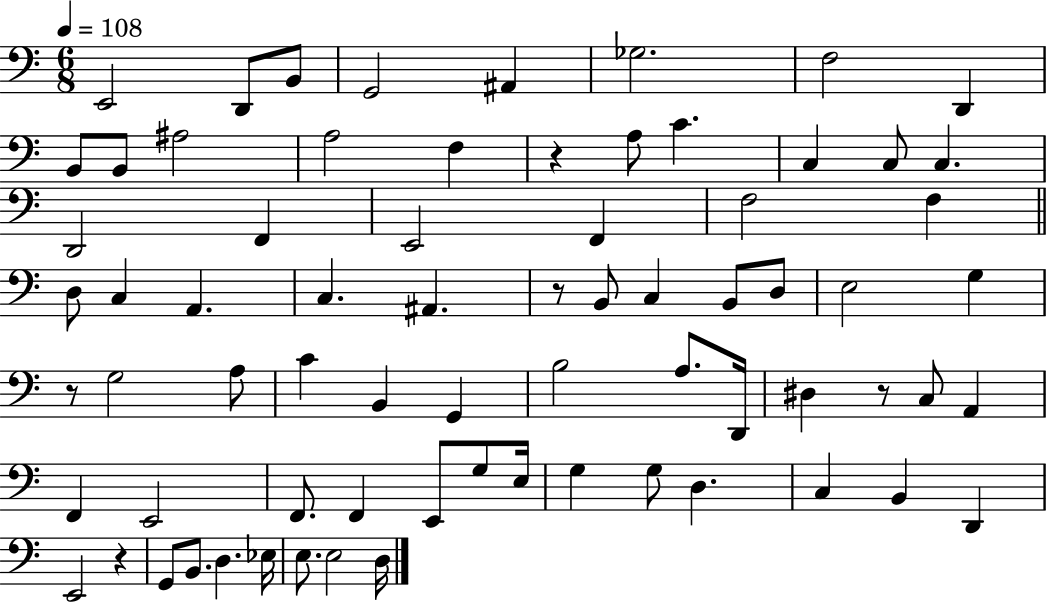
E2/h D2/e B2/e G2/h A#2/q Gb3/h. F3/h D2/q B2/e B2/e A#3/h A3/h F3/q R/q A3/e C4/q. C3/q C3/e C3/q. D2/h F2/q E2/h F2/q F3/h F3/q D3/e C3/q A2/q. C3/q. A#2/q. R/e B2/e C3/q B2/e D3/e E3/h G3/q R/e G3/h A3/e C4/q B2/q G2/q B3/h A3/e. D2/s D#3/q R/e C3/e A2/q F2/q E2/h F2/e. F2/q E2/e G3/e E3/s G3/q G3/e D3/q. C3/q B2/q D2/q E2/h R/q G2/e B2/e. D3/q. Eb3/s E3/e. E3/h D3/s